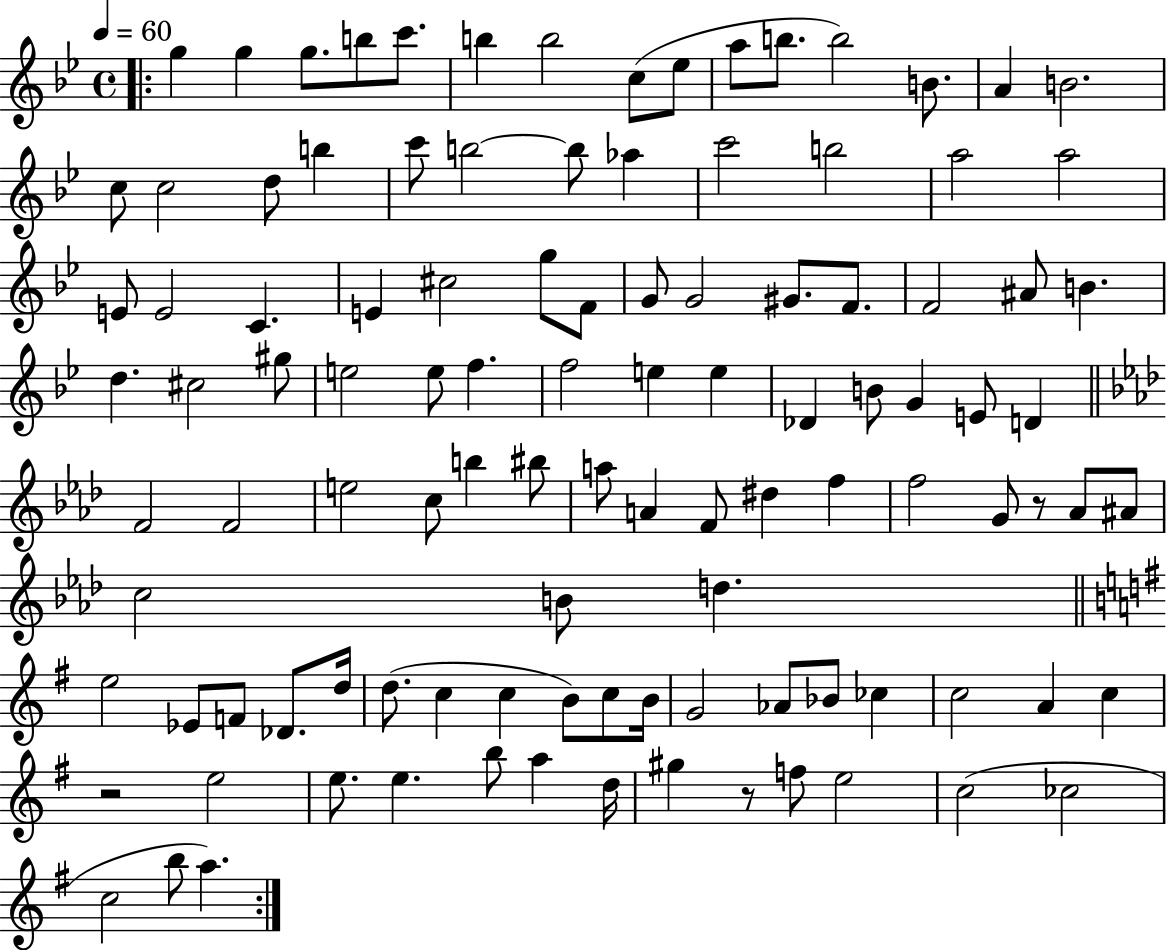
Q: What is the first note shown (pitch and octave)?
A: G5